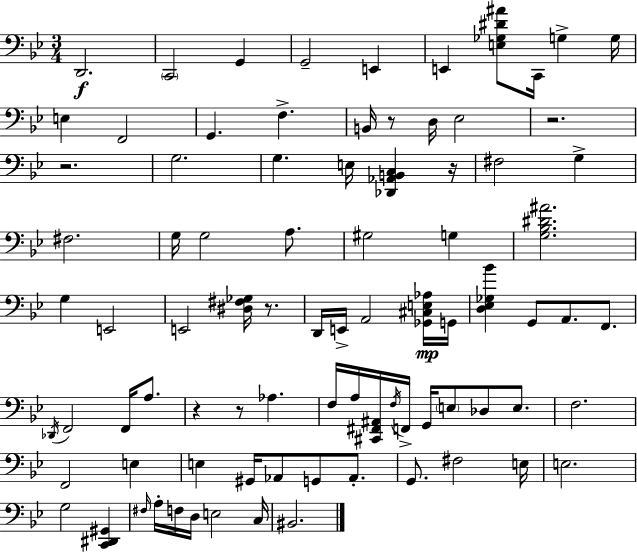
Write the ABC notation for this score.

X:1
T:
M:3/4
L:1/8
K:Gm clef=bass
!f!D,,6 | C,,4 G,,2 | !tenuto!G,,4 =E,,2 | =E,,2 [=E,_G,^D^A] C,,/2 !accent!=G,2 =G,/2 |
=E,2 F,,4 | G,,3 !accent!F,3 | =B,,/2 z D,/2 E,4 | z6 |
z6 | G,6 | G,3 =E,/2 [_D,,_A,,=B,,C,]2 z/2 | ^F,4 !accent!G,2 |
^F,6 | G,/2 G,4 A,3/2 | ^G,4 =G,2 | [G,B,^D^A]6 |
G,2 =E,,4 | =E,,4 [^D,^F,_G,]/2 z3/2 | D,,/2 !accent!=E,,/2 A,,4 !mp![_G,,^C,=E,_A,]/2 =G,,/2 | [D,E,_G,B]2 =G,, A,,3/2 F,,3/2 |
{/_D,,/2} F,,4 F,,/2 A,3/2 | z2 z _A,3 | F,/2 A,/2 [^C,,^F,,^A,,]/2 {/=F,/2} !accent!=F,,/2 G,,/2 =E, _D, =E,3/2 | F,6 |
F,,4 =E,2 | =E,2 ^G,,/2 _A,, =G,, ._A,,3/2 | G,,3/2 ^F,4 =E,/2 | =E,6 |
G,4 [C,,^D,,^G,,]2 | {^F,/2} .A,/2 =F,/2 D,/2 =E,4 C,/2 | ^B,,6 |]